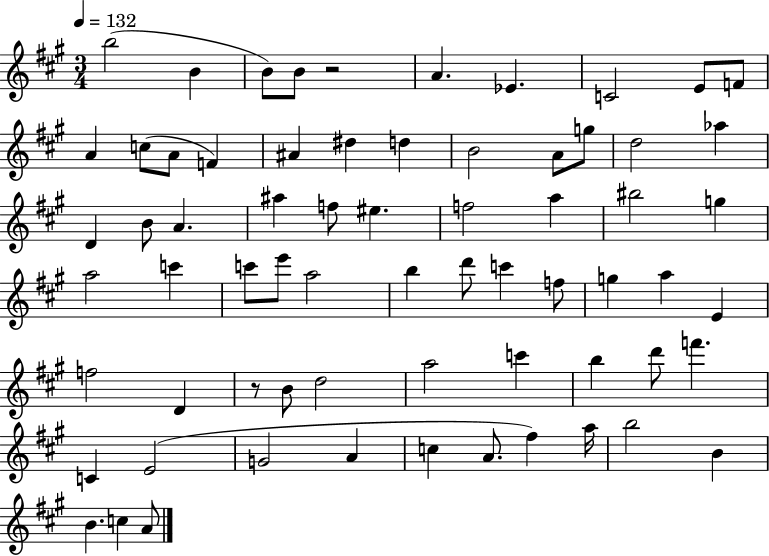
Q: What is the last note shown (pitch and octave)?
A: A4